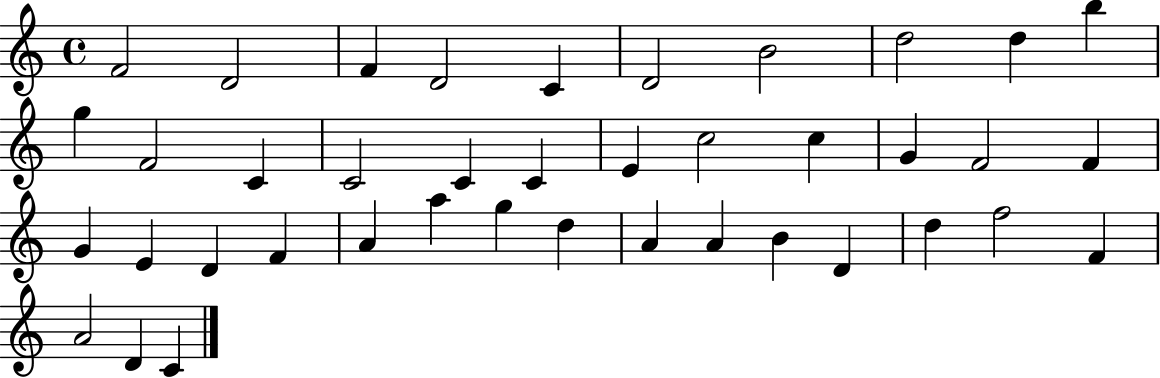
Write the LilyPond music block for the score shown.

{
  \clef treble
  \time 4/4
  \defaultTimeSignature
  \key c \major
  f'2 d'2 | f'4 d'2 c'4 | d'2 b'2 | d''2 d''4 b''4 | \break g''4 f'2 c'4 | c'2 c'4 c'4 | e'4 c''2 c''4 | g'4 f'2 f'4 | \break g'4 e'4 d'4 f'4 | a'4 a''4 g''4 d''4 | a'4 a'4 b'4 d'4 | d''4 f''2 f'4 | \break a'2 d'4 c'4 | \bar "|."
}